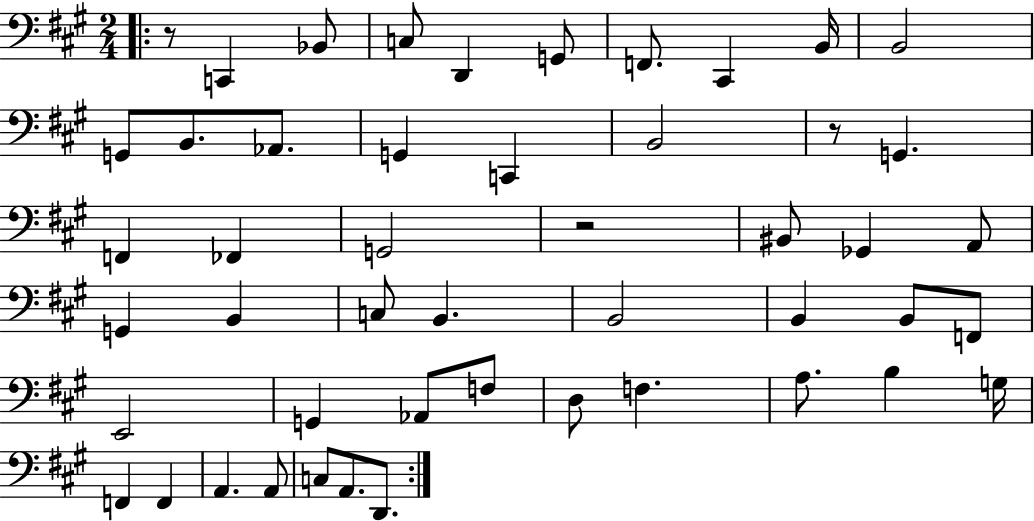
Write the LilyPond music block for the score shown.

{
  \clef bass
  \numericTimeSignature
  \time 2/4
  \key a \major
  \repeat volta 2 { \bar ".|:" r8 c,4 bes,8 | c8 d,4 g,8 | f,8. cis,4 b,16 | b,2 | \break g,8 b,8. aes,8. | g,4 c,4 | b,2 | r8 g,4. | \break f,4 fes,4 | g,2 | r2 | bis,8 ges,4 a,8 | \break g,4 b,4 | c8 b,4. | b,2 | b,4 b,8 f,8 | \break e,2 | g,4 aes,8 f8 | d8 f4. | a8. b4 g16 | \break f,4 f,4 | a,4. a,8 | c8 a,8. d,8. | }
}